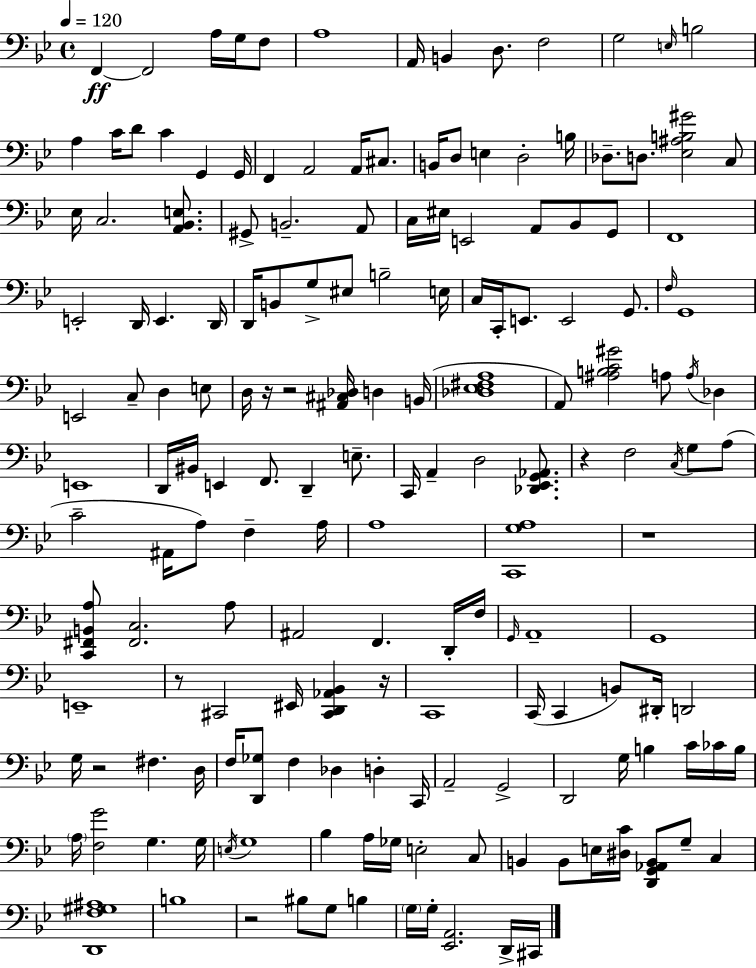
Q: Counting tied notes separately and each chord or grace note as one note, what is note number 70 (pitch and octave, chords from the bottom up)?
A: B2